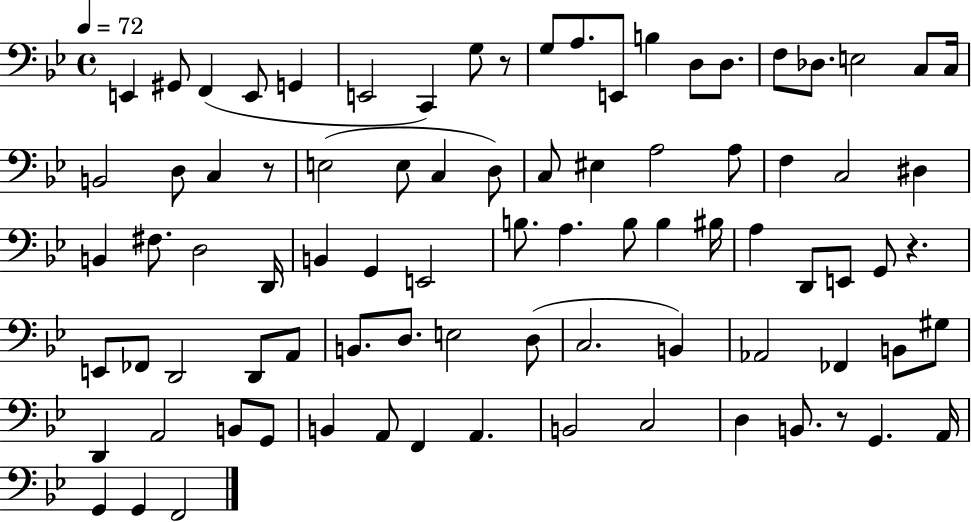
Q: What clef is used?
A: bass